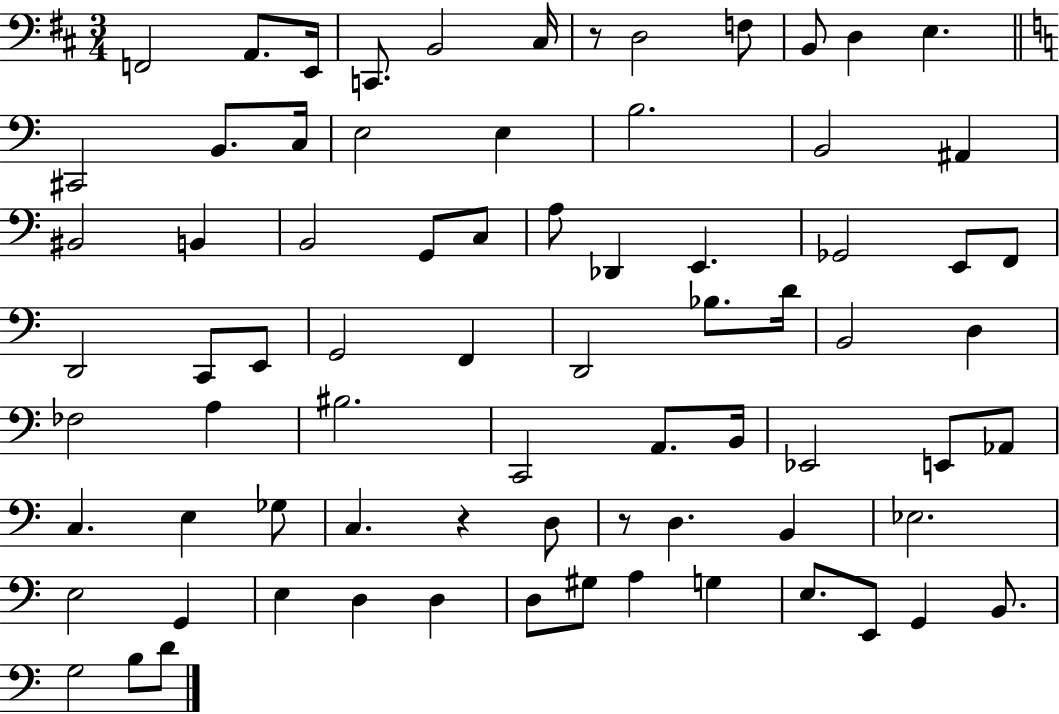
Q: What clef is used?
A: bass